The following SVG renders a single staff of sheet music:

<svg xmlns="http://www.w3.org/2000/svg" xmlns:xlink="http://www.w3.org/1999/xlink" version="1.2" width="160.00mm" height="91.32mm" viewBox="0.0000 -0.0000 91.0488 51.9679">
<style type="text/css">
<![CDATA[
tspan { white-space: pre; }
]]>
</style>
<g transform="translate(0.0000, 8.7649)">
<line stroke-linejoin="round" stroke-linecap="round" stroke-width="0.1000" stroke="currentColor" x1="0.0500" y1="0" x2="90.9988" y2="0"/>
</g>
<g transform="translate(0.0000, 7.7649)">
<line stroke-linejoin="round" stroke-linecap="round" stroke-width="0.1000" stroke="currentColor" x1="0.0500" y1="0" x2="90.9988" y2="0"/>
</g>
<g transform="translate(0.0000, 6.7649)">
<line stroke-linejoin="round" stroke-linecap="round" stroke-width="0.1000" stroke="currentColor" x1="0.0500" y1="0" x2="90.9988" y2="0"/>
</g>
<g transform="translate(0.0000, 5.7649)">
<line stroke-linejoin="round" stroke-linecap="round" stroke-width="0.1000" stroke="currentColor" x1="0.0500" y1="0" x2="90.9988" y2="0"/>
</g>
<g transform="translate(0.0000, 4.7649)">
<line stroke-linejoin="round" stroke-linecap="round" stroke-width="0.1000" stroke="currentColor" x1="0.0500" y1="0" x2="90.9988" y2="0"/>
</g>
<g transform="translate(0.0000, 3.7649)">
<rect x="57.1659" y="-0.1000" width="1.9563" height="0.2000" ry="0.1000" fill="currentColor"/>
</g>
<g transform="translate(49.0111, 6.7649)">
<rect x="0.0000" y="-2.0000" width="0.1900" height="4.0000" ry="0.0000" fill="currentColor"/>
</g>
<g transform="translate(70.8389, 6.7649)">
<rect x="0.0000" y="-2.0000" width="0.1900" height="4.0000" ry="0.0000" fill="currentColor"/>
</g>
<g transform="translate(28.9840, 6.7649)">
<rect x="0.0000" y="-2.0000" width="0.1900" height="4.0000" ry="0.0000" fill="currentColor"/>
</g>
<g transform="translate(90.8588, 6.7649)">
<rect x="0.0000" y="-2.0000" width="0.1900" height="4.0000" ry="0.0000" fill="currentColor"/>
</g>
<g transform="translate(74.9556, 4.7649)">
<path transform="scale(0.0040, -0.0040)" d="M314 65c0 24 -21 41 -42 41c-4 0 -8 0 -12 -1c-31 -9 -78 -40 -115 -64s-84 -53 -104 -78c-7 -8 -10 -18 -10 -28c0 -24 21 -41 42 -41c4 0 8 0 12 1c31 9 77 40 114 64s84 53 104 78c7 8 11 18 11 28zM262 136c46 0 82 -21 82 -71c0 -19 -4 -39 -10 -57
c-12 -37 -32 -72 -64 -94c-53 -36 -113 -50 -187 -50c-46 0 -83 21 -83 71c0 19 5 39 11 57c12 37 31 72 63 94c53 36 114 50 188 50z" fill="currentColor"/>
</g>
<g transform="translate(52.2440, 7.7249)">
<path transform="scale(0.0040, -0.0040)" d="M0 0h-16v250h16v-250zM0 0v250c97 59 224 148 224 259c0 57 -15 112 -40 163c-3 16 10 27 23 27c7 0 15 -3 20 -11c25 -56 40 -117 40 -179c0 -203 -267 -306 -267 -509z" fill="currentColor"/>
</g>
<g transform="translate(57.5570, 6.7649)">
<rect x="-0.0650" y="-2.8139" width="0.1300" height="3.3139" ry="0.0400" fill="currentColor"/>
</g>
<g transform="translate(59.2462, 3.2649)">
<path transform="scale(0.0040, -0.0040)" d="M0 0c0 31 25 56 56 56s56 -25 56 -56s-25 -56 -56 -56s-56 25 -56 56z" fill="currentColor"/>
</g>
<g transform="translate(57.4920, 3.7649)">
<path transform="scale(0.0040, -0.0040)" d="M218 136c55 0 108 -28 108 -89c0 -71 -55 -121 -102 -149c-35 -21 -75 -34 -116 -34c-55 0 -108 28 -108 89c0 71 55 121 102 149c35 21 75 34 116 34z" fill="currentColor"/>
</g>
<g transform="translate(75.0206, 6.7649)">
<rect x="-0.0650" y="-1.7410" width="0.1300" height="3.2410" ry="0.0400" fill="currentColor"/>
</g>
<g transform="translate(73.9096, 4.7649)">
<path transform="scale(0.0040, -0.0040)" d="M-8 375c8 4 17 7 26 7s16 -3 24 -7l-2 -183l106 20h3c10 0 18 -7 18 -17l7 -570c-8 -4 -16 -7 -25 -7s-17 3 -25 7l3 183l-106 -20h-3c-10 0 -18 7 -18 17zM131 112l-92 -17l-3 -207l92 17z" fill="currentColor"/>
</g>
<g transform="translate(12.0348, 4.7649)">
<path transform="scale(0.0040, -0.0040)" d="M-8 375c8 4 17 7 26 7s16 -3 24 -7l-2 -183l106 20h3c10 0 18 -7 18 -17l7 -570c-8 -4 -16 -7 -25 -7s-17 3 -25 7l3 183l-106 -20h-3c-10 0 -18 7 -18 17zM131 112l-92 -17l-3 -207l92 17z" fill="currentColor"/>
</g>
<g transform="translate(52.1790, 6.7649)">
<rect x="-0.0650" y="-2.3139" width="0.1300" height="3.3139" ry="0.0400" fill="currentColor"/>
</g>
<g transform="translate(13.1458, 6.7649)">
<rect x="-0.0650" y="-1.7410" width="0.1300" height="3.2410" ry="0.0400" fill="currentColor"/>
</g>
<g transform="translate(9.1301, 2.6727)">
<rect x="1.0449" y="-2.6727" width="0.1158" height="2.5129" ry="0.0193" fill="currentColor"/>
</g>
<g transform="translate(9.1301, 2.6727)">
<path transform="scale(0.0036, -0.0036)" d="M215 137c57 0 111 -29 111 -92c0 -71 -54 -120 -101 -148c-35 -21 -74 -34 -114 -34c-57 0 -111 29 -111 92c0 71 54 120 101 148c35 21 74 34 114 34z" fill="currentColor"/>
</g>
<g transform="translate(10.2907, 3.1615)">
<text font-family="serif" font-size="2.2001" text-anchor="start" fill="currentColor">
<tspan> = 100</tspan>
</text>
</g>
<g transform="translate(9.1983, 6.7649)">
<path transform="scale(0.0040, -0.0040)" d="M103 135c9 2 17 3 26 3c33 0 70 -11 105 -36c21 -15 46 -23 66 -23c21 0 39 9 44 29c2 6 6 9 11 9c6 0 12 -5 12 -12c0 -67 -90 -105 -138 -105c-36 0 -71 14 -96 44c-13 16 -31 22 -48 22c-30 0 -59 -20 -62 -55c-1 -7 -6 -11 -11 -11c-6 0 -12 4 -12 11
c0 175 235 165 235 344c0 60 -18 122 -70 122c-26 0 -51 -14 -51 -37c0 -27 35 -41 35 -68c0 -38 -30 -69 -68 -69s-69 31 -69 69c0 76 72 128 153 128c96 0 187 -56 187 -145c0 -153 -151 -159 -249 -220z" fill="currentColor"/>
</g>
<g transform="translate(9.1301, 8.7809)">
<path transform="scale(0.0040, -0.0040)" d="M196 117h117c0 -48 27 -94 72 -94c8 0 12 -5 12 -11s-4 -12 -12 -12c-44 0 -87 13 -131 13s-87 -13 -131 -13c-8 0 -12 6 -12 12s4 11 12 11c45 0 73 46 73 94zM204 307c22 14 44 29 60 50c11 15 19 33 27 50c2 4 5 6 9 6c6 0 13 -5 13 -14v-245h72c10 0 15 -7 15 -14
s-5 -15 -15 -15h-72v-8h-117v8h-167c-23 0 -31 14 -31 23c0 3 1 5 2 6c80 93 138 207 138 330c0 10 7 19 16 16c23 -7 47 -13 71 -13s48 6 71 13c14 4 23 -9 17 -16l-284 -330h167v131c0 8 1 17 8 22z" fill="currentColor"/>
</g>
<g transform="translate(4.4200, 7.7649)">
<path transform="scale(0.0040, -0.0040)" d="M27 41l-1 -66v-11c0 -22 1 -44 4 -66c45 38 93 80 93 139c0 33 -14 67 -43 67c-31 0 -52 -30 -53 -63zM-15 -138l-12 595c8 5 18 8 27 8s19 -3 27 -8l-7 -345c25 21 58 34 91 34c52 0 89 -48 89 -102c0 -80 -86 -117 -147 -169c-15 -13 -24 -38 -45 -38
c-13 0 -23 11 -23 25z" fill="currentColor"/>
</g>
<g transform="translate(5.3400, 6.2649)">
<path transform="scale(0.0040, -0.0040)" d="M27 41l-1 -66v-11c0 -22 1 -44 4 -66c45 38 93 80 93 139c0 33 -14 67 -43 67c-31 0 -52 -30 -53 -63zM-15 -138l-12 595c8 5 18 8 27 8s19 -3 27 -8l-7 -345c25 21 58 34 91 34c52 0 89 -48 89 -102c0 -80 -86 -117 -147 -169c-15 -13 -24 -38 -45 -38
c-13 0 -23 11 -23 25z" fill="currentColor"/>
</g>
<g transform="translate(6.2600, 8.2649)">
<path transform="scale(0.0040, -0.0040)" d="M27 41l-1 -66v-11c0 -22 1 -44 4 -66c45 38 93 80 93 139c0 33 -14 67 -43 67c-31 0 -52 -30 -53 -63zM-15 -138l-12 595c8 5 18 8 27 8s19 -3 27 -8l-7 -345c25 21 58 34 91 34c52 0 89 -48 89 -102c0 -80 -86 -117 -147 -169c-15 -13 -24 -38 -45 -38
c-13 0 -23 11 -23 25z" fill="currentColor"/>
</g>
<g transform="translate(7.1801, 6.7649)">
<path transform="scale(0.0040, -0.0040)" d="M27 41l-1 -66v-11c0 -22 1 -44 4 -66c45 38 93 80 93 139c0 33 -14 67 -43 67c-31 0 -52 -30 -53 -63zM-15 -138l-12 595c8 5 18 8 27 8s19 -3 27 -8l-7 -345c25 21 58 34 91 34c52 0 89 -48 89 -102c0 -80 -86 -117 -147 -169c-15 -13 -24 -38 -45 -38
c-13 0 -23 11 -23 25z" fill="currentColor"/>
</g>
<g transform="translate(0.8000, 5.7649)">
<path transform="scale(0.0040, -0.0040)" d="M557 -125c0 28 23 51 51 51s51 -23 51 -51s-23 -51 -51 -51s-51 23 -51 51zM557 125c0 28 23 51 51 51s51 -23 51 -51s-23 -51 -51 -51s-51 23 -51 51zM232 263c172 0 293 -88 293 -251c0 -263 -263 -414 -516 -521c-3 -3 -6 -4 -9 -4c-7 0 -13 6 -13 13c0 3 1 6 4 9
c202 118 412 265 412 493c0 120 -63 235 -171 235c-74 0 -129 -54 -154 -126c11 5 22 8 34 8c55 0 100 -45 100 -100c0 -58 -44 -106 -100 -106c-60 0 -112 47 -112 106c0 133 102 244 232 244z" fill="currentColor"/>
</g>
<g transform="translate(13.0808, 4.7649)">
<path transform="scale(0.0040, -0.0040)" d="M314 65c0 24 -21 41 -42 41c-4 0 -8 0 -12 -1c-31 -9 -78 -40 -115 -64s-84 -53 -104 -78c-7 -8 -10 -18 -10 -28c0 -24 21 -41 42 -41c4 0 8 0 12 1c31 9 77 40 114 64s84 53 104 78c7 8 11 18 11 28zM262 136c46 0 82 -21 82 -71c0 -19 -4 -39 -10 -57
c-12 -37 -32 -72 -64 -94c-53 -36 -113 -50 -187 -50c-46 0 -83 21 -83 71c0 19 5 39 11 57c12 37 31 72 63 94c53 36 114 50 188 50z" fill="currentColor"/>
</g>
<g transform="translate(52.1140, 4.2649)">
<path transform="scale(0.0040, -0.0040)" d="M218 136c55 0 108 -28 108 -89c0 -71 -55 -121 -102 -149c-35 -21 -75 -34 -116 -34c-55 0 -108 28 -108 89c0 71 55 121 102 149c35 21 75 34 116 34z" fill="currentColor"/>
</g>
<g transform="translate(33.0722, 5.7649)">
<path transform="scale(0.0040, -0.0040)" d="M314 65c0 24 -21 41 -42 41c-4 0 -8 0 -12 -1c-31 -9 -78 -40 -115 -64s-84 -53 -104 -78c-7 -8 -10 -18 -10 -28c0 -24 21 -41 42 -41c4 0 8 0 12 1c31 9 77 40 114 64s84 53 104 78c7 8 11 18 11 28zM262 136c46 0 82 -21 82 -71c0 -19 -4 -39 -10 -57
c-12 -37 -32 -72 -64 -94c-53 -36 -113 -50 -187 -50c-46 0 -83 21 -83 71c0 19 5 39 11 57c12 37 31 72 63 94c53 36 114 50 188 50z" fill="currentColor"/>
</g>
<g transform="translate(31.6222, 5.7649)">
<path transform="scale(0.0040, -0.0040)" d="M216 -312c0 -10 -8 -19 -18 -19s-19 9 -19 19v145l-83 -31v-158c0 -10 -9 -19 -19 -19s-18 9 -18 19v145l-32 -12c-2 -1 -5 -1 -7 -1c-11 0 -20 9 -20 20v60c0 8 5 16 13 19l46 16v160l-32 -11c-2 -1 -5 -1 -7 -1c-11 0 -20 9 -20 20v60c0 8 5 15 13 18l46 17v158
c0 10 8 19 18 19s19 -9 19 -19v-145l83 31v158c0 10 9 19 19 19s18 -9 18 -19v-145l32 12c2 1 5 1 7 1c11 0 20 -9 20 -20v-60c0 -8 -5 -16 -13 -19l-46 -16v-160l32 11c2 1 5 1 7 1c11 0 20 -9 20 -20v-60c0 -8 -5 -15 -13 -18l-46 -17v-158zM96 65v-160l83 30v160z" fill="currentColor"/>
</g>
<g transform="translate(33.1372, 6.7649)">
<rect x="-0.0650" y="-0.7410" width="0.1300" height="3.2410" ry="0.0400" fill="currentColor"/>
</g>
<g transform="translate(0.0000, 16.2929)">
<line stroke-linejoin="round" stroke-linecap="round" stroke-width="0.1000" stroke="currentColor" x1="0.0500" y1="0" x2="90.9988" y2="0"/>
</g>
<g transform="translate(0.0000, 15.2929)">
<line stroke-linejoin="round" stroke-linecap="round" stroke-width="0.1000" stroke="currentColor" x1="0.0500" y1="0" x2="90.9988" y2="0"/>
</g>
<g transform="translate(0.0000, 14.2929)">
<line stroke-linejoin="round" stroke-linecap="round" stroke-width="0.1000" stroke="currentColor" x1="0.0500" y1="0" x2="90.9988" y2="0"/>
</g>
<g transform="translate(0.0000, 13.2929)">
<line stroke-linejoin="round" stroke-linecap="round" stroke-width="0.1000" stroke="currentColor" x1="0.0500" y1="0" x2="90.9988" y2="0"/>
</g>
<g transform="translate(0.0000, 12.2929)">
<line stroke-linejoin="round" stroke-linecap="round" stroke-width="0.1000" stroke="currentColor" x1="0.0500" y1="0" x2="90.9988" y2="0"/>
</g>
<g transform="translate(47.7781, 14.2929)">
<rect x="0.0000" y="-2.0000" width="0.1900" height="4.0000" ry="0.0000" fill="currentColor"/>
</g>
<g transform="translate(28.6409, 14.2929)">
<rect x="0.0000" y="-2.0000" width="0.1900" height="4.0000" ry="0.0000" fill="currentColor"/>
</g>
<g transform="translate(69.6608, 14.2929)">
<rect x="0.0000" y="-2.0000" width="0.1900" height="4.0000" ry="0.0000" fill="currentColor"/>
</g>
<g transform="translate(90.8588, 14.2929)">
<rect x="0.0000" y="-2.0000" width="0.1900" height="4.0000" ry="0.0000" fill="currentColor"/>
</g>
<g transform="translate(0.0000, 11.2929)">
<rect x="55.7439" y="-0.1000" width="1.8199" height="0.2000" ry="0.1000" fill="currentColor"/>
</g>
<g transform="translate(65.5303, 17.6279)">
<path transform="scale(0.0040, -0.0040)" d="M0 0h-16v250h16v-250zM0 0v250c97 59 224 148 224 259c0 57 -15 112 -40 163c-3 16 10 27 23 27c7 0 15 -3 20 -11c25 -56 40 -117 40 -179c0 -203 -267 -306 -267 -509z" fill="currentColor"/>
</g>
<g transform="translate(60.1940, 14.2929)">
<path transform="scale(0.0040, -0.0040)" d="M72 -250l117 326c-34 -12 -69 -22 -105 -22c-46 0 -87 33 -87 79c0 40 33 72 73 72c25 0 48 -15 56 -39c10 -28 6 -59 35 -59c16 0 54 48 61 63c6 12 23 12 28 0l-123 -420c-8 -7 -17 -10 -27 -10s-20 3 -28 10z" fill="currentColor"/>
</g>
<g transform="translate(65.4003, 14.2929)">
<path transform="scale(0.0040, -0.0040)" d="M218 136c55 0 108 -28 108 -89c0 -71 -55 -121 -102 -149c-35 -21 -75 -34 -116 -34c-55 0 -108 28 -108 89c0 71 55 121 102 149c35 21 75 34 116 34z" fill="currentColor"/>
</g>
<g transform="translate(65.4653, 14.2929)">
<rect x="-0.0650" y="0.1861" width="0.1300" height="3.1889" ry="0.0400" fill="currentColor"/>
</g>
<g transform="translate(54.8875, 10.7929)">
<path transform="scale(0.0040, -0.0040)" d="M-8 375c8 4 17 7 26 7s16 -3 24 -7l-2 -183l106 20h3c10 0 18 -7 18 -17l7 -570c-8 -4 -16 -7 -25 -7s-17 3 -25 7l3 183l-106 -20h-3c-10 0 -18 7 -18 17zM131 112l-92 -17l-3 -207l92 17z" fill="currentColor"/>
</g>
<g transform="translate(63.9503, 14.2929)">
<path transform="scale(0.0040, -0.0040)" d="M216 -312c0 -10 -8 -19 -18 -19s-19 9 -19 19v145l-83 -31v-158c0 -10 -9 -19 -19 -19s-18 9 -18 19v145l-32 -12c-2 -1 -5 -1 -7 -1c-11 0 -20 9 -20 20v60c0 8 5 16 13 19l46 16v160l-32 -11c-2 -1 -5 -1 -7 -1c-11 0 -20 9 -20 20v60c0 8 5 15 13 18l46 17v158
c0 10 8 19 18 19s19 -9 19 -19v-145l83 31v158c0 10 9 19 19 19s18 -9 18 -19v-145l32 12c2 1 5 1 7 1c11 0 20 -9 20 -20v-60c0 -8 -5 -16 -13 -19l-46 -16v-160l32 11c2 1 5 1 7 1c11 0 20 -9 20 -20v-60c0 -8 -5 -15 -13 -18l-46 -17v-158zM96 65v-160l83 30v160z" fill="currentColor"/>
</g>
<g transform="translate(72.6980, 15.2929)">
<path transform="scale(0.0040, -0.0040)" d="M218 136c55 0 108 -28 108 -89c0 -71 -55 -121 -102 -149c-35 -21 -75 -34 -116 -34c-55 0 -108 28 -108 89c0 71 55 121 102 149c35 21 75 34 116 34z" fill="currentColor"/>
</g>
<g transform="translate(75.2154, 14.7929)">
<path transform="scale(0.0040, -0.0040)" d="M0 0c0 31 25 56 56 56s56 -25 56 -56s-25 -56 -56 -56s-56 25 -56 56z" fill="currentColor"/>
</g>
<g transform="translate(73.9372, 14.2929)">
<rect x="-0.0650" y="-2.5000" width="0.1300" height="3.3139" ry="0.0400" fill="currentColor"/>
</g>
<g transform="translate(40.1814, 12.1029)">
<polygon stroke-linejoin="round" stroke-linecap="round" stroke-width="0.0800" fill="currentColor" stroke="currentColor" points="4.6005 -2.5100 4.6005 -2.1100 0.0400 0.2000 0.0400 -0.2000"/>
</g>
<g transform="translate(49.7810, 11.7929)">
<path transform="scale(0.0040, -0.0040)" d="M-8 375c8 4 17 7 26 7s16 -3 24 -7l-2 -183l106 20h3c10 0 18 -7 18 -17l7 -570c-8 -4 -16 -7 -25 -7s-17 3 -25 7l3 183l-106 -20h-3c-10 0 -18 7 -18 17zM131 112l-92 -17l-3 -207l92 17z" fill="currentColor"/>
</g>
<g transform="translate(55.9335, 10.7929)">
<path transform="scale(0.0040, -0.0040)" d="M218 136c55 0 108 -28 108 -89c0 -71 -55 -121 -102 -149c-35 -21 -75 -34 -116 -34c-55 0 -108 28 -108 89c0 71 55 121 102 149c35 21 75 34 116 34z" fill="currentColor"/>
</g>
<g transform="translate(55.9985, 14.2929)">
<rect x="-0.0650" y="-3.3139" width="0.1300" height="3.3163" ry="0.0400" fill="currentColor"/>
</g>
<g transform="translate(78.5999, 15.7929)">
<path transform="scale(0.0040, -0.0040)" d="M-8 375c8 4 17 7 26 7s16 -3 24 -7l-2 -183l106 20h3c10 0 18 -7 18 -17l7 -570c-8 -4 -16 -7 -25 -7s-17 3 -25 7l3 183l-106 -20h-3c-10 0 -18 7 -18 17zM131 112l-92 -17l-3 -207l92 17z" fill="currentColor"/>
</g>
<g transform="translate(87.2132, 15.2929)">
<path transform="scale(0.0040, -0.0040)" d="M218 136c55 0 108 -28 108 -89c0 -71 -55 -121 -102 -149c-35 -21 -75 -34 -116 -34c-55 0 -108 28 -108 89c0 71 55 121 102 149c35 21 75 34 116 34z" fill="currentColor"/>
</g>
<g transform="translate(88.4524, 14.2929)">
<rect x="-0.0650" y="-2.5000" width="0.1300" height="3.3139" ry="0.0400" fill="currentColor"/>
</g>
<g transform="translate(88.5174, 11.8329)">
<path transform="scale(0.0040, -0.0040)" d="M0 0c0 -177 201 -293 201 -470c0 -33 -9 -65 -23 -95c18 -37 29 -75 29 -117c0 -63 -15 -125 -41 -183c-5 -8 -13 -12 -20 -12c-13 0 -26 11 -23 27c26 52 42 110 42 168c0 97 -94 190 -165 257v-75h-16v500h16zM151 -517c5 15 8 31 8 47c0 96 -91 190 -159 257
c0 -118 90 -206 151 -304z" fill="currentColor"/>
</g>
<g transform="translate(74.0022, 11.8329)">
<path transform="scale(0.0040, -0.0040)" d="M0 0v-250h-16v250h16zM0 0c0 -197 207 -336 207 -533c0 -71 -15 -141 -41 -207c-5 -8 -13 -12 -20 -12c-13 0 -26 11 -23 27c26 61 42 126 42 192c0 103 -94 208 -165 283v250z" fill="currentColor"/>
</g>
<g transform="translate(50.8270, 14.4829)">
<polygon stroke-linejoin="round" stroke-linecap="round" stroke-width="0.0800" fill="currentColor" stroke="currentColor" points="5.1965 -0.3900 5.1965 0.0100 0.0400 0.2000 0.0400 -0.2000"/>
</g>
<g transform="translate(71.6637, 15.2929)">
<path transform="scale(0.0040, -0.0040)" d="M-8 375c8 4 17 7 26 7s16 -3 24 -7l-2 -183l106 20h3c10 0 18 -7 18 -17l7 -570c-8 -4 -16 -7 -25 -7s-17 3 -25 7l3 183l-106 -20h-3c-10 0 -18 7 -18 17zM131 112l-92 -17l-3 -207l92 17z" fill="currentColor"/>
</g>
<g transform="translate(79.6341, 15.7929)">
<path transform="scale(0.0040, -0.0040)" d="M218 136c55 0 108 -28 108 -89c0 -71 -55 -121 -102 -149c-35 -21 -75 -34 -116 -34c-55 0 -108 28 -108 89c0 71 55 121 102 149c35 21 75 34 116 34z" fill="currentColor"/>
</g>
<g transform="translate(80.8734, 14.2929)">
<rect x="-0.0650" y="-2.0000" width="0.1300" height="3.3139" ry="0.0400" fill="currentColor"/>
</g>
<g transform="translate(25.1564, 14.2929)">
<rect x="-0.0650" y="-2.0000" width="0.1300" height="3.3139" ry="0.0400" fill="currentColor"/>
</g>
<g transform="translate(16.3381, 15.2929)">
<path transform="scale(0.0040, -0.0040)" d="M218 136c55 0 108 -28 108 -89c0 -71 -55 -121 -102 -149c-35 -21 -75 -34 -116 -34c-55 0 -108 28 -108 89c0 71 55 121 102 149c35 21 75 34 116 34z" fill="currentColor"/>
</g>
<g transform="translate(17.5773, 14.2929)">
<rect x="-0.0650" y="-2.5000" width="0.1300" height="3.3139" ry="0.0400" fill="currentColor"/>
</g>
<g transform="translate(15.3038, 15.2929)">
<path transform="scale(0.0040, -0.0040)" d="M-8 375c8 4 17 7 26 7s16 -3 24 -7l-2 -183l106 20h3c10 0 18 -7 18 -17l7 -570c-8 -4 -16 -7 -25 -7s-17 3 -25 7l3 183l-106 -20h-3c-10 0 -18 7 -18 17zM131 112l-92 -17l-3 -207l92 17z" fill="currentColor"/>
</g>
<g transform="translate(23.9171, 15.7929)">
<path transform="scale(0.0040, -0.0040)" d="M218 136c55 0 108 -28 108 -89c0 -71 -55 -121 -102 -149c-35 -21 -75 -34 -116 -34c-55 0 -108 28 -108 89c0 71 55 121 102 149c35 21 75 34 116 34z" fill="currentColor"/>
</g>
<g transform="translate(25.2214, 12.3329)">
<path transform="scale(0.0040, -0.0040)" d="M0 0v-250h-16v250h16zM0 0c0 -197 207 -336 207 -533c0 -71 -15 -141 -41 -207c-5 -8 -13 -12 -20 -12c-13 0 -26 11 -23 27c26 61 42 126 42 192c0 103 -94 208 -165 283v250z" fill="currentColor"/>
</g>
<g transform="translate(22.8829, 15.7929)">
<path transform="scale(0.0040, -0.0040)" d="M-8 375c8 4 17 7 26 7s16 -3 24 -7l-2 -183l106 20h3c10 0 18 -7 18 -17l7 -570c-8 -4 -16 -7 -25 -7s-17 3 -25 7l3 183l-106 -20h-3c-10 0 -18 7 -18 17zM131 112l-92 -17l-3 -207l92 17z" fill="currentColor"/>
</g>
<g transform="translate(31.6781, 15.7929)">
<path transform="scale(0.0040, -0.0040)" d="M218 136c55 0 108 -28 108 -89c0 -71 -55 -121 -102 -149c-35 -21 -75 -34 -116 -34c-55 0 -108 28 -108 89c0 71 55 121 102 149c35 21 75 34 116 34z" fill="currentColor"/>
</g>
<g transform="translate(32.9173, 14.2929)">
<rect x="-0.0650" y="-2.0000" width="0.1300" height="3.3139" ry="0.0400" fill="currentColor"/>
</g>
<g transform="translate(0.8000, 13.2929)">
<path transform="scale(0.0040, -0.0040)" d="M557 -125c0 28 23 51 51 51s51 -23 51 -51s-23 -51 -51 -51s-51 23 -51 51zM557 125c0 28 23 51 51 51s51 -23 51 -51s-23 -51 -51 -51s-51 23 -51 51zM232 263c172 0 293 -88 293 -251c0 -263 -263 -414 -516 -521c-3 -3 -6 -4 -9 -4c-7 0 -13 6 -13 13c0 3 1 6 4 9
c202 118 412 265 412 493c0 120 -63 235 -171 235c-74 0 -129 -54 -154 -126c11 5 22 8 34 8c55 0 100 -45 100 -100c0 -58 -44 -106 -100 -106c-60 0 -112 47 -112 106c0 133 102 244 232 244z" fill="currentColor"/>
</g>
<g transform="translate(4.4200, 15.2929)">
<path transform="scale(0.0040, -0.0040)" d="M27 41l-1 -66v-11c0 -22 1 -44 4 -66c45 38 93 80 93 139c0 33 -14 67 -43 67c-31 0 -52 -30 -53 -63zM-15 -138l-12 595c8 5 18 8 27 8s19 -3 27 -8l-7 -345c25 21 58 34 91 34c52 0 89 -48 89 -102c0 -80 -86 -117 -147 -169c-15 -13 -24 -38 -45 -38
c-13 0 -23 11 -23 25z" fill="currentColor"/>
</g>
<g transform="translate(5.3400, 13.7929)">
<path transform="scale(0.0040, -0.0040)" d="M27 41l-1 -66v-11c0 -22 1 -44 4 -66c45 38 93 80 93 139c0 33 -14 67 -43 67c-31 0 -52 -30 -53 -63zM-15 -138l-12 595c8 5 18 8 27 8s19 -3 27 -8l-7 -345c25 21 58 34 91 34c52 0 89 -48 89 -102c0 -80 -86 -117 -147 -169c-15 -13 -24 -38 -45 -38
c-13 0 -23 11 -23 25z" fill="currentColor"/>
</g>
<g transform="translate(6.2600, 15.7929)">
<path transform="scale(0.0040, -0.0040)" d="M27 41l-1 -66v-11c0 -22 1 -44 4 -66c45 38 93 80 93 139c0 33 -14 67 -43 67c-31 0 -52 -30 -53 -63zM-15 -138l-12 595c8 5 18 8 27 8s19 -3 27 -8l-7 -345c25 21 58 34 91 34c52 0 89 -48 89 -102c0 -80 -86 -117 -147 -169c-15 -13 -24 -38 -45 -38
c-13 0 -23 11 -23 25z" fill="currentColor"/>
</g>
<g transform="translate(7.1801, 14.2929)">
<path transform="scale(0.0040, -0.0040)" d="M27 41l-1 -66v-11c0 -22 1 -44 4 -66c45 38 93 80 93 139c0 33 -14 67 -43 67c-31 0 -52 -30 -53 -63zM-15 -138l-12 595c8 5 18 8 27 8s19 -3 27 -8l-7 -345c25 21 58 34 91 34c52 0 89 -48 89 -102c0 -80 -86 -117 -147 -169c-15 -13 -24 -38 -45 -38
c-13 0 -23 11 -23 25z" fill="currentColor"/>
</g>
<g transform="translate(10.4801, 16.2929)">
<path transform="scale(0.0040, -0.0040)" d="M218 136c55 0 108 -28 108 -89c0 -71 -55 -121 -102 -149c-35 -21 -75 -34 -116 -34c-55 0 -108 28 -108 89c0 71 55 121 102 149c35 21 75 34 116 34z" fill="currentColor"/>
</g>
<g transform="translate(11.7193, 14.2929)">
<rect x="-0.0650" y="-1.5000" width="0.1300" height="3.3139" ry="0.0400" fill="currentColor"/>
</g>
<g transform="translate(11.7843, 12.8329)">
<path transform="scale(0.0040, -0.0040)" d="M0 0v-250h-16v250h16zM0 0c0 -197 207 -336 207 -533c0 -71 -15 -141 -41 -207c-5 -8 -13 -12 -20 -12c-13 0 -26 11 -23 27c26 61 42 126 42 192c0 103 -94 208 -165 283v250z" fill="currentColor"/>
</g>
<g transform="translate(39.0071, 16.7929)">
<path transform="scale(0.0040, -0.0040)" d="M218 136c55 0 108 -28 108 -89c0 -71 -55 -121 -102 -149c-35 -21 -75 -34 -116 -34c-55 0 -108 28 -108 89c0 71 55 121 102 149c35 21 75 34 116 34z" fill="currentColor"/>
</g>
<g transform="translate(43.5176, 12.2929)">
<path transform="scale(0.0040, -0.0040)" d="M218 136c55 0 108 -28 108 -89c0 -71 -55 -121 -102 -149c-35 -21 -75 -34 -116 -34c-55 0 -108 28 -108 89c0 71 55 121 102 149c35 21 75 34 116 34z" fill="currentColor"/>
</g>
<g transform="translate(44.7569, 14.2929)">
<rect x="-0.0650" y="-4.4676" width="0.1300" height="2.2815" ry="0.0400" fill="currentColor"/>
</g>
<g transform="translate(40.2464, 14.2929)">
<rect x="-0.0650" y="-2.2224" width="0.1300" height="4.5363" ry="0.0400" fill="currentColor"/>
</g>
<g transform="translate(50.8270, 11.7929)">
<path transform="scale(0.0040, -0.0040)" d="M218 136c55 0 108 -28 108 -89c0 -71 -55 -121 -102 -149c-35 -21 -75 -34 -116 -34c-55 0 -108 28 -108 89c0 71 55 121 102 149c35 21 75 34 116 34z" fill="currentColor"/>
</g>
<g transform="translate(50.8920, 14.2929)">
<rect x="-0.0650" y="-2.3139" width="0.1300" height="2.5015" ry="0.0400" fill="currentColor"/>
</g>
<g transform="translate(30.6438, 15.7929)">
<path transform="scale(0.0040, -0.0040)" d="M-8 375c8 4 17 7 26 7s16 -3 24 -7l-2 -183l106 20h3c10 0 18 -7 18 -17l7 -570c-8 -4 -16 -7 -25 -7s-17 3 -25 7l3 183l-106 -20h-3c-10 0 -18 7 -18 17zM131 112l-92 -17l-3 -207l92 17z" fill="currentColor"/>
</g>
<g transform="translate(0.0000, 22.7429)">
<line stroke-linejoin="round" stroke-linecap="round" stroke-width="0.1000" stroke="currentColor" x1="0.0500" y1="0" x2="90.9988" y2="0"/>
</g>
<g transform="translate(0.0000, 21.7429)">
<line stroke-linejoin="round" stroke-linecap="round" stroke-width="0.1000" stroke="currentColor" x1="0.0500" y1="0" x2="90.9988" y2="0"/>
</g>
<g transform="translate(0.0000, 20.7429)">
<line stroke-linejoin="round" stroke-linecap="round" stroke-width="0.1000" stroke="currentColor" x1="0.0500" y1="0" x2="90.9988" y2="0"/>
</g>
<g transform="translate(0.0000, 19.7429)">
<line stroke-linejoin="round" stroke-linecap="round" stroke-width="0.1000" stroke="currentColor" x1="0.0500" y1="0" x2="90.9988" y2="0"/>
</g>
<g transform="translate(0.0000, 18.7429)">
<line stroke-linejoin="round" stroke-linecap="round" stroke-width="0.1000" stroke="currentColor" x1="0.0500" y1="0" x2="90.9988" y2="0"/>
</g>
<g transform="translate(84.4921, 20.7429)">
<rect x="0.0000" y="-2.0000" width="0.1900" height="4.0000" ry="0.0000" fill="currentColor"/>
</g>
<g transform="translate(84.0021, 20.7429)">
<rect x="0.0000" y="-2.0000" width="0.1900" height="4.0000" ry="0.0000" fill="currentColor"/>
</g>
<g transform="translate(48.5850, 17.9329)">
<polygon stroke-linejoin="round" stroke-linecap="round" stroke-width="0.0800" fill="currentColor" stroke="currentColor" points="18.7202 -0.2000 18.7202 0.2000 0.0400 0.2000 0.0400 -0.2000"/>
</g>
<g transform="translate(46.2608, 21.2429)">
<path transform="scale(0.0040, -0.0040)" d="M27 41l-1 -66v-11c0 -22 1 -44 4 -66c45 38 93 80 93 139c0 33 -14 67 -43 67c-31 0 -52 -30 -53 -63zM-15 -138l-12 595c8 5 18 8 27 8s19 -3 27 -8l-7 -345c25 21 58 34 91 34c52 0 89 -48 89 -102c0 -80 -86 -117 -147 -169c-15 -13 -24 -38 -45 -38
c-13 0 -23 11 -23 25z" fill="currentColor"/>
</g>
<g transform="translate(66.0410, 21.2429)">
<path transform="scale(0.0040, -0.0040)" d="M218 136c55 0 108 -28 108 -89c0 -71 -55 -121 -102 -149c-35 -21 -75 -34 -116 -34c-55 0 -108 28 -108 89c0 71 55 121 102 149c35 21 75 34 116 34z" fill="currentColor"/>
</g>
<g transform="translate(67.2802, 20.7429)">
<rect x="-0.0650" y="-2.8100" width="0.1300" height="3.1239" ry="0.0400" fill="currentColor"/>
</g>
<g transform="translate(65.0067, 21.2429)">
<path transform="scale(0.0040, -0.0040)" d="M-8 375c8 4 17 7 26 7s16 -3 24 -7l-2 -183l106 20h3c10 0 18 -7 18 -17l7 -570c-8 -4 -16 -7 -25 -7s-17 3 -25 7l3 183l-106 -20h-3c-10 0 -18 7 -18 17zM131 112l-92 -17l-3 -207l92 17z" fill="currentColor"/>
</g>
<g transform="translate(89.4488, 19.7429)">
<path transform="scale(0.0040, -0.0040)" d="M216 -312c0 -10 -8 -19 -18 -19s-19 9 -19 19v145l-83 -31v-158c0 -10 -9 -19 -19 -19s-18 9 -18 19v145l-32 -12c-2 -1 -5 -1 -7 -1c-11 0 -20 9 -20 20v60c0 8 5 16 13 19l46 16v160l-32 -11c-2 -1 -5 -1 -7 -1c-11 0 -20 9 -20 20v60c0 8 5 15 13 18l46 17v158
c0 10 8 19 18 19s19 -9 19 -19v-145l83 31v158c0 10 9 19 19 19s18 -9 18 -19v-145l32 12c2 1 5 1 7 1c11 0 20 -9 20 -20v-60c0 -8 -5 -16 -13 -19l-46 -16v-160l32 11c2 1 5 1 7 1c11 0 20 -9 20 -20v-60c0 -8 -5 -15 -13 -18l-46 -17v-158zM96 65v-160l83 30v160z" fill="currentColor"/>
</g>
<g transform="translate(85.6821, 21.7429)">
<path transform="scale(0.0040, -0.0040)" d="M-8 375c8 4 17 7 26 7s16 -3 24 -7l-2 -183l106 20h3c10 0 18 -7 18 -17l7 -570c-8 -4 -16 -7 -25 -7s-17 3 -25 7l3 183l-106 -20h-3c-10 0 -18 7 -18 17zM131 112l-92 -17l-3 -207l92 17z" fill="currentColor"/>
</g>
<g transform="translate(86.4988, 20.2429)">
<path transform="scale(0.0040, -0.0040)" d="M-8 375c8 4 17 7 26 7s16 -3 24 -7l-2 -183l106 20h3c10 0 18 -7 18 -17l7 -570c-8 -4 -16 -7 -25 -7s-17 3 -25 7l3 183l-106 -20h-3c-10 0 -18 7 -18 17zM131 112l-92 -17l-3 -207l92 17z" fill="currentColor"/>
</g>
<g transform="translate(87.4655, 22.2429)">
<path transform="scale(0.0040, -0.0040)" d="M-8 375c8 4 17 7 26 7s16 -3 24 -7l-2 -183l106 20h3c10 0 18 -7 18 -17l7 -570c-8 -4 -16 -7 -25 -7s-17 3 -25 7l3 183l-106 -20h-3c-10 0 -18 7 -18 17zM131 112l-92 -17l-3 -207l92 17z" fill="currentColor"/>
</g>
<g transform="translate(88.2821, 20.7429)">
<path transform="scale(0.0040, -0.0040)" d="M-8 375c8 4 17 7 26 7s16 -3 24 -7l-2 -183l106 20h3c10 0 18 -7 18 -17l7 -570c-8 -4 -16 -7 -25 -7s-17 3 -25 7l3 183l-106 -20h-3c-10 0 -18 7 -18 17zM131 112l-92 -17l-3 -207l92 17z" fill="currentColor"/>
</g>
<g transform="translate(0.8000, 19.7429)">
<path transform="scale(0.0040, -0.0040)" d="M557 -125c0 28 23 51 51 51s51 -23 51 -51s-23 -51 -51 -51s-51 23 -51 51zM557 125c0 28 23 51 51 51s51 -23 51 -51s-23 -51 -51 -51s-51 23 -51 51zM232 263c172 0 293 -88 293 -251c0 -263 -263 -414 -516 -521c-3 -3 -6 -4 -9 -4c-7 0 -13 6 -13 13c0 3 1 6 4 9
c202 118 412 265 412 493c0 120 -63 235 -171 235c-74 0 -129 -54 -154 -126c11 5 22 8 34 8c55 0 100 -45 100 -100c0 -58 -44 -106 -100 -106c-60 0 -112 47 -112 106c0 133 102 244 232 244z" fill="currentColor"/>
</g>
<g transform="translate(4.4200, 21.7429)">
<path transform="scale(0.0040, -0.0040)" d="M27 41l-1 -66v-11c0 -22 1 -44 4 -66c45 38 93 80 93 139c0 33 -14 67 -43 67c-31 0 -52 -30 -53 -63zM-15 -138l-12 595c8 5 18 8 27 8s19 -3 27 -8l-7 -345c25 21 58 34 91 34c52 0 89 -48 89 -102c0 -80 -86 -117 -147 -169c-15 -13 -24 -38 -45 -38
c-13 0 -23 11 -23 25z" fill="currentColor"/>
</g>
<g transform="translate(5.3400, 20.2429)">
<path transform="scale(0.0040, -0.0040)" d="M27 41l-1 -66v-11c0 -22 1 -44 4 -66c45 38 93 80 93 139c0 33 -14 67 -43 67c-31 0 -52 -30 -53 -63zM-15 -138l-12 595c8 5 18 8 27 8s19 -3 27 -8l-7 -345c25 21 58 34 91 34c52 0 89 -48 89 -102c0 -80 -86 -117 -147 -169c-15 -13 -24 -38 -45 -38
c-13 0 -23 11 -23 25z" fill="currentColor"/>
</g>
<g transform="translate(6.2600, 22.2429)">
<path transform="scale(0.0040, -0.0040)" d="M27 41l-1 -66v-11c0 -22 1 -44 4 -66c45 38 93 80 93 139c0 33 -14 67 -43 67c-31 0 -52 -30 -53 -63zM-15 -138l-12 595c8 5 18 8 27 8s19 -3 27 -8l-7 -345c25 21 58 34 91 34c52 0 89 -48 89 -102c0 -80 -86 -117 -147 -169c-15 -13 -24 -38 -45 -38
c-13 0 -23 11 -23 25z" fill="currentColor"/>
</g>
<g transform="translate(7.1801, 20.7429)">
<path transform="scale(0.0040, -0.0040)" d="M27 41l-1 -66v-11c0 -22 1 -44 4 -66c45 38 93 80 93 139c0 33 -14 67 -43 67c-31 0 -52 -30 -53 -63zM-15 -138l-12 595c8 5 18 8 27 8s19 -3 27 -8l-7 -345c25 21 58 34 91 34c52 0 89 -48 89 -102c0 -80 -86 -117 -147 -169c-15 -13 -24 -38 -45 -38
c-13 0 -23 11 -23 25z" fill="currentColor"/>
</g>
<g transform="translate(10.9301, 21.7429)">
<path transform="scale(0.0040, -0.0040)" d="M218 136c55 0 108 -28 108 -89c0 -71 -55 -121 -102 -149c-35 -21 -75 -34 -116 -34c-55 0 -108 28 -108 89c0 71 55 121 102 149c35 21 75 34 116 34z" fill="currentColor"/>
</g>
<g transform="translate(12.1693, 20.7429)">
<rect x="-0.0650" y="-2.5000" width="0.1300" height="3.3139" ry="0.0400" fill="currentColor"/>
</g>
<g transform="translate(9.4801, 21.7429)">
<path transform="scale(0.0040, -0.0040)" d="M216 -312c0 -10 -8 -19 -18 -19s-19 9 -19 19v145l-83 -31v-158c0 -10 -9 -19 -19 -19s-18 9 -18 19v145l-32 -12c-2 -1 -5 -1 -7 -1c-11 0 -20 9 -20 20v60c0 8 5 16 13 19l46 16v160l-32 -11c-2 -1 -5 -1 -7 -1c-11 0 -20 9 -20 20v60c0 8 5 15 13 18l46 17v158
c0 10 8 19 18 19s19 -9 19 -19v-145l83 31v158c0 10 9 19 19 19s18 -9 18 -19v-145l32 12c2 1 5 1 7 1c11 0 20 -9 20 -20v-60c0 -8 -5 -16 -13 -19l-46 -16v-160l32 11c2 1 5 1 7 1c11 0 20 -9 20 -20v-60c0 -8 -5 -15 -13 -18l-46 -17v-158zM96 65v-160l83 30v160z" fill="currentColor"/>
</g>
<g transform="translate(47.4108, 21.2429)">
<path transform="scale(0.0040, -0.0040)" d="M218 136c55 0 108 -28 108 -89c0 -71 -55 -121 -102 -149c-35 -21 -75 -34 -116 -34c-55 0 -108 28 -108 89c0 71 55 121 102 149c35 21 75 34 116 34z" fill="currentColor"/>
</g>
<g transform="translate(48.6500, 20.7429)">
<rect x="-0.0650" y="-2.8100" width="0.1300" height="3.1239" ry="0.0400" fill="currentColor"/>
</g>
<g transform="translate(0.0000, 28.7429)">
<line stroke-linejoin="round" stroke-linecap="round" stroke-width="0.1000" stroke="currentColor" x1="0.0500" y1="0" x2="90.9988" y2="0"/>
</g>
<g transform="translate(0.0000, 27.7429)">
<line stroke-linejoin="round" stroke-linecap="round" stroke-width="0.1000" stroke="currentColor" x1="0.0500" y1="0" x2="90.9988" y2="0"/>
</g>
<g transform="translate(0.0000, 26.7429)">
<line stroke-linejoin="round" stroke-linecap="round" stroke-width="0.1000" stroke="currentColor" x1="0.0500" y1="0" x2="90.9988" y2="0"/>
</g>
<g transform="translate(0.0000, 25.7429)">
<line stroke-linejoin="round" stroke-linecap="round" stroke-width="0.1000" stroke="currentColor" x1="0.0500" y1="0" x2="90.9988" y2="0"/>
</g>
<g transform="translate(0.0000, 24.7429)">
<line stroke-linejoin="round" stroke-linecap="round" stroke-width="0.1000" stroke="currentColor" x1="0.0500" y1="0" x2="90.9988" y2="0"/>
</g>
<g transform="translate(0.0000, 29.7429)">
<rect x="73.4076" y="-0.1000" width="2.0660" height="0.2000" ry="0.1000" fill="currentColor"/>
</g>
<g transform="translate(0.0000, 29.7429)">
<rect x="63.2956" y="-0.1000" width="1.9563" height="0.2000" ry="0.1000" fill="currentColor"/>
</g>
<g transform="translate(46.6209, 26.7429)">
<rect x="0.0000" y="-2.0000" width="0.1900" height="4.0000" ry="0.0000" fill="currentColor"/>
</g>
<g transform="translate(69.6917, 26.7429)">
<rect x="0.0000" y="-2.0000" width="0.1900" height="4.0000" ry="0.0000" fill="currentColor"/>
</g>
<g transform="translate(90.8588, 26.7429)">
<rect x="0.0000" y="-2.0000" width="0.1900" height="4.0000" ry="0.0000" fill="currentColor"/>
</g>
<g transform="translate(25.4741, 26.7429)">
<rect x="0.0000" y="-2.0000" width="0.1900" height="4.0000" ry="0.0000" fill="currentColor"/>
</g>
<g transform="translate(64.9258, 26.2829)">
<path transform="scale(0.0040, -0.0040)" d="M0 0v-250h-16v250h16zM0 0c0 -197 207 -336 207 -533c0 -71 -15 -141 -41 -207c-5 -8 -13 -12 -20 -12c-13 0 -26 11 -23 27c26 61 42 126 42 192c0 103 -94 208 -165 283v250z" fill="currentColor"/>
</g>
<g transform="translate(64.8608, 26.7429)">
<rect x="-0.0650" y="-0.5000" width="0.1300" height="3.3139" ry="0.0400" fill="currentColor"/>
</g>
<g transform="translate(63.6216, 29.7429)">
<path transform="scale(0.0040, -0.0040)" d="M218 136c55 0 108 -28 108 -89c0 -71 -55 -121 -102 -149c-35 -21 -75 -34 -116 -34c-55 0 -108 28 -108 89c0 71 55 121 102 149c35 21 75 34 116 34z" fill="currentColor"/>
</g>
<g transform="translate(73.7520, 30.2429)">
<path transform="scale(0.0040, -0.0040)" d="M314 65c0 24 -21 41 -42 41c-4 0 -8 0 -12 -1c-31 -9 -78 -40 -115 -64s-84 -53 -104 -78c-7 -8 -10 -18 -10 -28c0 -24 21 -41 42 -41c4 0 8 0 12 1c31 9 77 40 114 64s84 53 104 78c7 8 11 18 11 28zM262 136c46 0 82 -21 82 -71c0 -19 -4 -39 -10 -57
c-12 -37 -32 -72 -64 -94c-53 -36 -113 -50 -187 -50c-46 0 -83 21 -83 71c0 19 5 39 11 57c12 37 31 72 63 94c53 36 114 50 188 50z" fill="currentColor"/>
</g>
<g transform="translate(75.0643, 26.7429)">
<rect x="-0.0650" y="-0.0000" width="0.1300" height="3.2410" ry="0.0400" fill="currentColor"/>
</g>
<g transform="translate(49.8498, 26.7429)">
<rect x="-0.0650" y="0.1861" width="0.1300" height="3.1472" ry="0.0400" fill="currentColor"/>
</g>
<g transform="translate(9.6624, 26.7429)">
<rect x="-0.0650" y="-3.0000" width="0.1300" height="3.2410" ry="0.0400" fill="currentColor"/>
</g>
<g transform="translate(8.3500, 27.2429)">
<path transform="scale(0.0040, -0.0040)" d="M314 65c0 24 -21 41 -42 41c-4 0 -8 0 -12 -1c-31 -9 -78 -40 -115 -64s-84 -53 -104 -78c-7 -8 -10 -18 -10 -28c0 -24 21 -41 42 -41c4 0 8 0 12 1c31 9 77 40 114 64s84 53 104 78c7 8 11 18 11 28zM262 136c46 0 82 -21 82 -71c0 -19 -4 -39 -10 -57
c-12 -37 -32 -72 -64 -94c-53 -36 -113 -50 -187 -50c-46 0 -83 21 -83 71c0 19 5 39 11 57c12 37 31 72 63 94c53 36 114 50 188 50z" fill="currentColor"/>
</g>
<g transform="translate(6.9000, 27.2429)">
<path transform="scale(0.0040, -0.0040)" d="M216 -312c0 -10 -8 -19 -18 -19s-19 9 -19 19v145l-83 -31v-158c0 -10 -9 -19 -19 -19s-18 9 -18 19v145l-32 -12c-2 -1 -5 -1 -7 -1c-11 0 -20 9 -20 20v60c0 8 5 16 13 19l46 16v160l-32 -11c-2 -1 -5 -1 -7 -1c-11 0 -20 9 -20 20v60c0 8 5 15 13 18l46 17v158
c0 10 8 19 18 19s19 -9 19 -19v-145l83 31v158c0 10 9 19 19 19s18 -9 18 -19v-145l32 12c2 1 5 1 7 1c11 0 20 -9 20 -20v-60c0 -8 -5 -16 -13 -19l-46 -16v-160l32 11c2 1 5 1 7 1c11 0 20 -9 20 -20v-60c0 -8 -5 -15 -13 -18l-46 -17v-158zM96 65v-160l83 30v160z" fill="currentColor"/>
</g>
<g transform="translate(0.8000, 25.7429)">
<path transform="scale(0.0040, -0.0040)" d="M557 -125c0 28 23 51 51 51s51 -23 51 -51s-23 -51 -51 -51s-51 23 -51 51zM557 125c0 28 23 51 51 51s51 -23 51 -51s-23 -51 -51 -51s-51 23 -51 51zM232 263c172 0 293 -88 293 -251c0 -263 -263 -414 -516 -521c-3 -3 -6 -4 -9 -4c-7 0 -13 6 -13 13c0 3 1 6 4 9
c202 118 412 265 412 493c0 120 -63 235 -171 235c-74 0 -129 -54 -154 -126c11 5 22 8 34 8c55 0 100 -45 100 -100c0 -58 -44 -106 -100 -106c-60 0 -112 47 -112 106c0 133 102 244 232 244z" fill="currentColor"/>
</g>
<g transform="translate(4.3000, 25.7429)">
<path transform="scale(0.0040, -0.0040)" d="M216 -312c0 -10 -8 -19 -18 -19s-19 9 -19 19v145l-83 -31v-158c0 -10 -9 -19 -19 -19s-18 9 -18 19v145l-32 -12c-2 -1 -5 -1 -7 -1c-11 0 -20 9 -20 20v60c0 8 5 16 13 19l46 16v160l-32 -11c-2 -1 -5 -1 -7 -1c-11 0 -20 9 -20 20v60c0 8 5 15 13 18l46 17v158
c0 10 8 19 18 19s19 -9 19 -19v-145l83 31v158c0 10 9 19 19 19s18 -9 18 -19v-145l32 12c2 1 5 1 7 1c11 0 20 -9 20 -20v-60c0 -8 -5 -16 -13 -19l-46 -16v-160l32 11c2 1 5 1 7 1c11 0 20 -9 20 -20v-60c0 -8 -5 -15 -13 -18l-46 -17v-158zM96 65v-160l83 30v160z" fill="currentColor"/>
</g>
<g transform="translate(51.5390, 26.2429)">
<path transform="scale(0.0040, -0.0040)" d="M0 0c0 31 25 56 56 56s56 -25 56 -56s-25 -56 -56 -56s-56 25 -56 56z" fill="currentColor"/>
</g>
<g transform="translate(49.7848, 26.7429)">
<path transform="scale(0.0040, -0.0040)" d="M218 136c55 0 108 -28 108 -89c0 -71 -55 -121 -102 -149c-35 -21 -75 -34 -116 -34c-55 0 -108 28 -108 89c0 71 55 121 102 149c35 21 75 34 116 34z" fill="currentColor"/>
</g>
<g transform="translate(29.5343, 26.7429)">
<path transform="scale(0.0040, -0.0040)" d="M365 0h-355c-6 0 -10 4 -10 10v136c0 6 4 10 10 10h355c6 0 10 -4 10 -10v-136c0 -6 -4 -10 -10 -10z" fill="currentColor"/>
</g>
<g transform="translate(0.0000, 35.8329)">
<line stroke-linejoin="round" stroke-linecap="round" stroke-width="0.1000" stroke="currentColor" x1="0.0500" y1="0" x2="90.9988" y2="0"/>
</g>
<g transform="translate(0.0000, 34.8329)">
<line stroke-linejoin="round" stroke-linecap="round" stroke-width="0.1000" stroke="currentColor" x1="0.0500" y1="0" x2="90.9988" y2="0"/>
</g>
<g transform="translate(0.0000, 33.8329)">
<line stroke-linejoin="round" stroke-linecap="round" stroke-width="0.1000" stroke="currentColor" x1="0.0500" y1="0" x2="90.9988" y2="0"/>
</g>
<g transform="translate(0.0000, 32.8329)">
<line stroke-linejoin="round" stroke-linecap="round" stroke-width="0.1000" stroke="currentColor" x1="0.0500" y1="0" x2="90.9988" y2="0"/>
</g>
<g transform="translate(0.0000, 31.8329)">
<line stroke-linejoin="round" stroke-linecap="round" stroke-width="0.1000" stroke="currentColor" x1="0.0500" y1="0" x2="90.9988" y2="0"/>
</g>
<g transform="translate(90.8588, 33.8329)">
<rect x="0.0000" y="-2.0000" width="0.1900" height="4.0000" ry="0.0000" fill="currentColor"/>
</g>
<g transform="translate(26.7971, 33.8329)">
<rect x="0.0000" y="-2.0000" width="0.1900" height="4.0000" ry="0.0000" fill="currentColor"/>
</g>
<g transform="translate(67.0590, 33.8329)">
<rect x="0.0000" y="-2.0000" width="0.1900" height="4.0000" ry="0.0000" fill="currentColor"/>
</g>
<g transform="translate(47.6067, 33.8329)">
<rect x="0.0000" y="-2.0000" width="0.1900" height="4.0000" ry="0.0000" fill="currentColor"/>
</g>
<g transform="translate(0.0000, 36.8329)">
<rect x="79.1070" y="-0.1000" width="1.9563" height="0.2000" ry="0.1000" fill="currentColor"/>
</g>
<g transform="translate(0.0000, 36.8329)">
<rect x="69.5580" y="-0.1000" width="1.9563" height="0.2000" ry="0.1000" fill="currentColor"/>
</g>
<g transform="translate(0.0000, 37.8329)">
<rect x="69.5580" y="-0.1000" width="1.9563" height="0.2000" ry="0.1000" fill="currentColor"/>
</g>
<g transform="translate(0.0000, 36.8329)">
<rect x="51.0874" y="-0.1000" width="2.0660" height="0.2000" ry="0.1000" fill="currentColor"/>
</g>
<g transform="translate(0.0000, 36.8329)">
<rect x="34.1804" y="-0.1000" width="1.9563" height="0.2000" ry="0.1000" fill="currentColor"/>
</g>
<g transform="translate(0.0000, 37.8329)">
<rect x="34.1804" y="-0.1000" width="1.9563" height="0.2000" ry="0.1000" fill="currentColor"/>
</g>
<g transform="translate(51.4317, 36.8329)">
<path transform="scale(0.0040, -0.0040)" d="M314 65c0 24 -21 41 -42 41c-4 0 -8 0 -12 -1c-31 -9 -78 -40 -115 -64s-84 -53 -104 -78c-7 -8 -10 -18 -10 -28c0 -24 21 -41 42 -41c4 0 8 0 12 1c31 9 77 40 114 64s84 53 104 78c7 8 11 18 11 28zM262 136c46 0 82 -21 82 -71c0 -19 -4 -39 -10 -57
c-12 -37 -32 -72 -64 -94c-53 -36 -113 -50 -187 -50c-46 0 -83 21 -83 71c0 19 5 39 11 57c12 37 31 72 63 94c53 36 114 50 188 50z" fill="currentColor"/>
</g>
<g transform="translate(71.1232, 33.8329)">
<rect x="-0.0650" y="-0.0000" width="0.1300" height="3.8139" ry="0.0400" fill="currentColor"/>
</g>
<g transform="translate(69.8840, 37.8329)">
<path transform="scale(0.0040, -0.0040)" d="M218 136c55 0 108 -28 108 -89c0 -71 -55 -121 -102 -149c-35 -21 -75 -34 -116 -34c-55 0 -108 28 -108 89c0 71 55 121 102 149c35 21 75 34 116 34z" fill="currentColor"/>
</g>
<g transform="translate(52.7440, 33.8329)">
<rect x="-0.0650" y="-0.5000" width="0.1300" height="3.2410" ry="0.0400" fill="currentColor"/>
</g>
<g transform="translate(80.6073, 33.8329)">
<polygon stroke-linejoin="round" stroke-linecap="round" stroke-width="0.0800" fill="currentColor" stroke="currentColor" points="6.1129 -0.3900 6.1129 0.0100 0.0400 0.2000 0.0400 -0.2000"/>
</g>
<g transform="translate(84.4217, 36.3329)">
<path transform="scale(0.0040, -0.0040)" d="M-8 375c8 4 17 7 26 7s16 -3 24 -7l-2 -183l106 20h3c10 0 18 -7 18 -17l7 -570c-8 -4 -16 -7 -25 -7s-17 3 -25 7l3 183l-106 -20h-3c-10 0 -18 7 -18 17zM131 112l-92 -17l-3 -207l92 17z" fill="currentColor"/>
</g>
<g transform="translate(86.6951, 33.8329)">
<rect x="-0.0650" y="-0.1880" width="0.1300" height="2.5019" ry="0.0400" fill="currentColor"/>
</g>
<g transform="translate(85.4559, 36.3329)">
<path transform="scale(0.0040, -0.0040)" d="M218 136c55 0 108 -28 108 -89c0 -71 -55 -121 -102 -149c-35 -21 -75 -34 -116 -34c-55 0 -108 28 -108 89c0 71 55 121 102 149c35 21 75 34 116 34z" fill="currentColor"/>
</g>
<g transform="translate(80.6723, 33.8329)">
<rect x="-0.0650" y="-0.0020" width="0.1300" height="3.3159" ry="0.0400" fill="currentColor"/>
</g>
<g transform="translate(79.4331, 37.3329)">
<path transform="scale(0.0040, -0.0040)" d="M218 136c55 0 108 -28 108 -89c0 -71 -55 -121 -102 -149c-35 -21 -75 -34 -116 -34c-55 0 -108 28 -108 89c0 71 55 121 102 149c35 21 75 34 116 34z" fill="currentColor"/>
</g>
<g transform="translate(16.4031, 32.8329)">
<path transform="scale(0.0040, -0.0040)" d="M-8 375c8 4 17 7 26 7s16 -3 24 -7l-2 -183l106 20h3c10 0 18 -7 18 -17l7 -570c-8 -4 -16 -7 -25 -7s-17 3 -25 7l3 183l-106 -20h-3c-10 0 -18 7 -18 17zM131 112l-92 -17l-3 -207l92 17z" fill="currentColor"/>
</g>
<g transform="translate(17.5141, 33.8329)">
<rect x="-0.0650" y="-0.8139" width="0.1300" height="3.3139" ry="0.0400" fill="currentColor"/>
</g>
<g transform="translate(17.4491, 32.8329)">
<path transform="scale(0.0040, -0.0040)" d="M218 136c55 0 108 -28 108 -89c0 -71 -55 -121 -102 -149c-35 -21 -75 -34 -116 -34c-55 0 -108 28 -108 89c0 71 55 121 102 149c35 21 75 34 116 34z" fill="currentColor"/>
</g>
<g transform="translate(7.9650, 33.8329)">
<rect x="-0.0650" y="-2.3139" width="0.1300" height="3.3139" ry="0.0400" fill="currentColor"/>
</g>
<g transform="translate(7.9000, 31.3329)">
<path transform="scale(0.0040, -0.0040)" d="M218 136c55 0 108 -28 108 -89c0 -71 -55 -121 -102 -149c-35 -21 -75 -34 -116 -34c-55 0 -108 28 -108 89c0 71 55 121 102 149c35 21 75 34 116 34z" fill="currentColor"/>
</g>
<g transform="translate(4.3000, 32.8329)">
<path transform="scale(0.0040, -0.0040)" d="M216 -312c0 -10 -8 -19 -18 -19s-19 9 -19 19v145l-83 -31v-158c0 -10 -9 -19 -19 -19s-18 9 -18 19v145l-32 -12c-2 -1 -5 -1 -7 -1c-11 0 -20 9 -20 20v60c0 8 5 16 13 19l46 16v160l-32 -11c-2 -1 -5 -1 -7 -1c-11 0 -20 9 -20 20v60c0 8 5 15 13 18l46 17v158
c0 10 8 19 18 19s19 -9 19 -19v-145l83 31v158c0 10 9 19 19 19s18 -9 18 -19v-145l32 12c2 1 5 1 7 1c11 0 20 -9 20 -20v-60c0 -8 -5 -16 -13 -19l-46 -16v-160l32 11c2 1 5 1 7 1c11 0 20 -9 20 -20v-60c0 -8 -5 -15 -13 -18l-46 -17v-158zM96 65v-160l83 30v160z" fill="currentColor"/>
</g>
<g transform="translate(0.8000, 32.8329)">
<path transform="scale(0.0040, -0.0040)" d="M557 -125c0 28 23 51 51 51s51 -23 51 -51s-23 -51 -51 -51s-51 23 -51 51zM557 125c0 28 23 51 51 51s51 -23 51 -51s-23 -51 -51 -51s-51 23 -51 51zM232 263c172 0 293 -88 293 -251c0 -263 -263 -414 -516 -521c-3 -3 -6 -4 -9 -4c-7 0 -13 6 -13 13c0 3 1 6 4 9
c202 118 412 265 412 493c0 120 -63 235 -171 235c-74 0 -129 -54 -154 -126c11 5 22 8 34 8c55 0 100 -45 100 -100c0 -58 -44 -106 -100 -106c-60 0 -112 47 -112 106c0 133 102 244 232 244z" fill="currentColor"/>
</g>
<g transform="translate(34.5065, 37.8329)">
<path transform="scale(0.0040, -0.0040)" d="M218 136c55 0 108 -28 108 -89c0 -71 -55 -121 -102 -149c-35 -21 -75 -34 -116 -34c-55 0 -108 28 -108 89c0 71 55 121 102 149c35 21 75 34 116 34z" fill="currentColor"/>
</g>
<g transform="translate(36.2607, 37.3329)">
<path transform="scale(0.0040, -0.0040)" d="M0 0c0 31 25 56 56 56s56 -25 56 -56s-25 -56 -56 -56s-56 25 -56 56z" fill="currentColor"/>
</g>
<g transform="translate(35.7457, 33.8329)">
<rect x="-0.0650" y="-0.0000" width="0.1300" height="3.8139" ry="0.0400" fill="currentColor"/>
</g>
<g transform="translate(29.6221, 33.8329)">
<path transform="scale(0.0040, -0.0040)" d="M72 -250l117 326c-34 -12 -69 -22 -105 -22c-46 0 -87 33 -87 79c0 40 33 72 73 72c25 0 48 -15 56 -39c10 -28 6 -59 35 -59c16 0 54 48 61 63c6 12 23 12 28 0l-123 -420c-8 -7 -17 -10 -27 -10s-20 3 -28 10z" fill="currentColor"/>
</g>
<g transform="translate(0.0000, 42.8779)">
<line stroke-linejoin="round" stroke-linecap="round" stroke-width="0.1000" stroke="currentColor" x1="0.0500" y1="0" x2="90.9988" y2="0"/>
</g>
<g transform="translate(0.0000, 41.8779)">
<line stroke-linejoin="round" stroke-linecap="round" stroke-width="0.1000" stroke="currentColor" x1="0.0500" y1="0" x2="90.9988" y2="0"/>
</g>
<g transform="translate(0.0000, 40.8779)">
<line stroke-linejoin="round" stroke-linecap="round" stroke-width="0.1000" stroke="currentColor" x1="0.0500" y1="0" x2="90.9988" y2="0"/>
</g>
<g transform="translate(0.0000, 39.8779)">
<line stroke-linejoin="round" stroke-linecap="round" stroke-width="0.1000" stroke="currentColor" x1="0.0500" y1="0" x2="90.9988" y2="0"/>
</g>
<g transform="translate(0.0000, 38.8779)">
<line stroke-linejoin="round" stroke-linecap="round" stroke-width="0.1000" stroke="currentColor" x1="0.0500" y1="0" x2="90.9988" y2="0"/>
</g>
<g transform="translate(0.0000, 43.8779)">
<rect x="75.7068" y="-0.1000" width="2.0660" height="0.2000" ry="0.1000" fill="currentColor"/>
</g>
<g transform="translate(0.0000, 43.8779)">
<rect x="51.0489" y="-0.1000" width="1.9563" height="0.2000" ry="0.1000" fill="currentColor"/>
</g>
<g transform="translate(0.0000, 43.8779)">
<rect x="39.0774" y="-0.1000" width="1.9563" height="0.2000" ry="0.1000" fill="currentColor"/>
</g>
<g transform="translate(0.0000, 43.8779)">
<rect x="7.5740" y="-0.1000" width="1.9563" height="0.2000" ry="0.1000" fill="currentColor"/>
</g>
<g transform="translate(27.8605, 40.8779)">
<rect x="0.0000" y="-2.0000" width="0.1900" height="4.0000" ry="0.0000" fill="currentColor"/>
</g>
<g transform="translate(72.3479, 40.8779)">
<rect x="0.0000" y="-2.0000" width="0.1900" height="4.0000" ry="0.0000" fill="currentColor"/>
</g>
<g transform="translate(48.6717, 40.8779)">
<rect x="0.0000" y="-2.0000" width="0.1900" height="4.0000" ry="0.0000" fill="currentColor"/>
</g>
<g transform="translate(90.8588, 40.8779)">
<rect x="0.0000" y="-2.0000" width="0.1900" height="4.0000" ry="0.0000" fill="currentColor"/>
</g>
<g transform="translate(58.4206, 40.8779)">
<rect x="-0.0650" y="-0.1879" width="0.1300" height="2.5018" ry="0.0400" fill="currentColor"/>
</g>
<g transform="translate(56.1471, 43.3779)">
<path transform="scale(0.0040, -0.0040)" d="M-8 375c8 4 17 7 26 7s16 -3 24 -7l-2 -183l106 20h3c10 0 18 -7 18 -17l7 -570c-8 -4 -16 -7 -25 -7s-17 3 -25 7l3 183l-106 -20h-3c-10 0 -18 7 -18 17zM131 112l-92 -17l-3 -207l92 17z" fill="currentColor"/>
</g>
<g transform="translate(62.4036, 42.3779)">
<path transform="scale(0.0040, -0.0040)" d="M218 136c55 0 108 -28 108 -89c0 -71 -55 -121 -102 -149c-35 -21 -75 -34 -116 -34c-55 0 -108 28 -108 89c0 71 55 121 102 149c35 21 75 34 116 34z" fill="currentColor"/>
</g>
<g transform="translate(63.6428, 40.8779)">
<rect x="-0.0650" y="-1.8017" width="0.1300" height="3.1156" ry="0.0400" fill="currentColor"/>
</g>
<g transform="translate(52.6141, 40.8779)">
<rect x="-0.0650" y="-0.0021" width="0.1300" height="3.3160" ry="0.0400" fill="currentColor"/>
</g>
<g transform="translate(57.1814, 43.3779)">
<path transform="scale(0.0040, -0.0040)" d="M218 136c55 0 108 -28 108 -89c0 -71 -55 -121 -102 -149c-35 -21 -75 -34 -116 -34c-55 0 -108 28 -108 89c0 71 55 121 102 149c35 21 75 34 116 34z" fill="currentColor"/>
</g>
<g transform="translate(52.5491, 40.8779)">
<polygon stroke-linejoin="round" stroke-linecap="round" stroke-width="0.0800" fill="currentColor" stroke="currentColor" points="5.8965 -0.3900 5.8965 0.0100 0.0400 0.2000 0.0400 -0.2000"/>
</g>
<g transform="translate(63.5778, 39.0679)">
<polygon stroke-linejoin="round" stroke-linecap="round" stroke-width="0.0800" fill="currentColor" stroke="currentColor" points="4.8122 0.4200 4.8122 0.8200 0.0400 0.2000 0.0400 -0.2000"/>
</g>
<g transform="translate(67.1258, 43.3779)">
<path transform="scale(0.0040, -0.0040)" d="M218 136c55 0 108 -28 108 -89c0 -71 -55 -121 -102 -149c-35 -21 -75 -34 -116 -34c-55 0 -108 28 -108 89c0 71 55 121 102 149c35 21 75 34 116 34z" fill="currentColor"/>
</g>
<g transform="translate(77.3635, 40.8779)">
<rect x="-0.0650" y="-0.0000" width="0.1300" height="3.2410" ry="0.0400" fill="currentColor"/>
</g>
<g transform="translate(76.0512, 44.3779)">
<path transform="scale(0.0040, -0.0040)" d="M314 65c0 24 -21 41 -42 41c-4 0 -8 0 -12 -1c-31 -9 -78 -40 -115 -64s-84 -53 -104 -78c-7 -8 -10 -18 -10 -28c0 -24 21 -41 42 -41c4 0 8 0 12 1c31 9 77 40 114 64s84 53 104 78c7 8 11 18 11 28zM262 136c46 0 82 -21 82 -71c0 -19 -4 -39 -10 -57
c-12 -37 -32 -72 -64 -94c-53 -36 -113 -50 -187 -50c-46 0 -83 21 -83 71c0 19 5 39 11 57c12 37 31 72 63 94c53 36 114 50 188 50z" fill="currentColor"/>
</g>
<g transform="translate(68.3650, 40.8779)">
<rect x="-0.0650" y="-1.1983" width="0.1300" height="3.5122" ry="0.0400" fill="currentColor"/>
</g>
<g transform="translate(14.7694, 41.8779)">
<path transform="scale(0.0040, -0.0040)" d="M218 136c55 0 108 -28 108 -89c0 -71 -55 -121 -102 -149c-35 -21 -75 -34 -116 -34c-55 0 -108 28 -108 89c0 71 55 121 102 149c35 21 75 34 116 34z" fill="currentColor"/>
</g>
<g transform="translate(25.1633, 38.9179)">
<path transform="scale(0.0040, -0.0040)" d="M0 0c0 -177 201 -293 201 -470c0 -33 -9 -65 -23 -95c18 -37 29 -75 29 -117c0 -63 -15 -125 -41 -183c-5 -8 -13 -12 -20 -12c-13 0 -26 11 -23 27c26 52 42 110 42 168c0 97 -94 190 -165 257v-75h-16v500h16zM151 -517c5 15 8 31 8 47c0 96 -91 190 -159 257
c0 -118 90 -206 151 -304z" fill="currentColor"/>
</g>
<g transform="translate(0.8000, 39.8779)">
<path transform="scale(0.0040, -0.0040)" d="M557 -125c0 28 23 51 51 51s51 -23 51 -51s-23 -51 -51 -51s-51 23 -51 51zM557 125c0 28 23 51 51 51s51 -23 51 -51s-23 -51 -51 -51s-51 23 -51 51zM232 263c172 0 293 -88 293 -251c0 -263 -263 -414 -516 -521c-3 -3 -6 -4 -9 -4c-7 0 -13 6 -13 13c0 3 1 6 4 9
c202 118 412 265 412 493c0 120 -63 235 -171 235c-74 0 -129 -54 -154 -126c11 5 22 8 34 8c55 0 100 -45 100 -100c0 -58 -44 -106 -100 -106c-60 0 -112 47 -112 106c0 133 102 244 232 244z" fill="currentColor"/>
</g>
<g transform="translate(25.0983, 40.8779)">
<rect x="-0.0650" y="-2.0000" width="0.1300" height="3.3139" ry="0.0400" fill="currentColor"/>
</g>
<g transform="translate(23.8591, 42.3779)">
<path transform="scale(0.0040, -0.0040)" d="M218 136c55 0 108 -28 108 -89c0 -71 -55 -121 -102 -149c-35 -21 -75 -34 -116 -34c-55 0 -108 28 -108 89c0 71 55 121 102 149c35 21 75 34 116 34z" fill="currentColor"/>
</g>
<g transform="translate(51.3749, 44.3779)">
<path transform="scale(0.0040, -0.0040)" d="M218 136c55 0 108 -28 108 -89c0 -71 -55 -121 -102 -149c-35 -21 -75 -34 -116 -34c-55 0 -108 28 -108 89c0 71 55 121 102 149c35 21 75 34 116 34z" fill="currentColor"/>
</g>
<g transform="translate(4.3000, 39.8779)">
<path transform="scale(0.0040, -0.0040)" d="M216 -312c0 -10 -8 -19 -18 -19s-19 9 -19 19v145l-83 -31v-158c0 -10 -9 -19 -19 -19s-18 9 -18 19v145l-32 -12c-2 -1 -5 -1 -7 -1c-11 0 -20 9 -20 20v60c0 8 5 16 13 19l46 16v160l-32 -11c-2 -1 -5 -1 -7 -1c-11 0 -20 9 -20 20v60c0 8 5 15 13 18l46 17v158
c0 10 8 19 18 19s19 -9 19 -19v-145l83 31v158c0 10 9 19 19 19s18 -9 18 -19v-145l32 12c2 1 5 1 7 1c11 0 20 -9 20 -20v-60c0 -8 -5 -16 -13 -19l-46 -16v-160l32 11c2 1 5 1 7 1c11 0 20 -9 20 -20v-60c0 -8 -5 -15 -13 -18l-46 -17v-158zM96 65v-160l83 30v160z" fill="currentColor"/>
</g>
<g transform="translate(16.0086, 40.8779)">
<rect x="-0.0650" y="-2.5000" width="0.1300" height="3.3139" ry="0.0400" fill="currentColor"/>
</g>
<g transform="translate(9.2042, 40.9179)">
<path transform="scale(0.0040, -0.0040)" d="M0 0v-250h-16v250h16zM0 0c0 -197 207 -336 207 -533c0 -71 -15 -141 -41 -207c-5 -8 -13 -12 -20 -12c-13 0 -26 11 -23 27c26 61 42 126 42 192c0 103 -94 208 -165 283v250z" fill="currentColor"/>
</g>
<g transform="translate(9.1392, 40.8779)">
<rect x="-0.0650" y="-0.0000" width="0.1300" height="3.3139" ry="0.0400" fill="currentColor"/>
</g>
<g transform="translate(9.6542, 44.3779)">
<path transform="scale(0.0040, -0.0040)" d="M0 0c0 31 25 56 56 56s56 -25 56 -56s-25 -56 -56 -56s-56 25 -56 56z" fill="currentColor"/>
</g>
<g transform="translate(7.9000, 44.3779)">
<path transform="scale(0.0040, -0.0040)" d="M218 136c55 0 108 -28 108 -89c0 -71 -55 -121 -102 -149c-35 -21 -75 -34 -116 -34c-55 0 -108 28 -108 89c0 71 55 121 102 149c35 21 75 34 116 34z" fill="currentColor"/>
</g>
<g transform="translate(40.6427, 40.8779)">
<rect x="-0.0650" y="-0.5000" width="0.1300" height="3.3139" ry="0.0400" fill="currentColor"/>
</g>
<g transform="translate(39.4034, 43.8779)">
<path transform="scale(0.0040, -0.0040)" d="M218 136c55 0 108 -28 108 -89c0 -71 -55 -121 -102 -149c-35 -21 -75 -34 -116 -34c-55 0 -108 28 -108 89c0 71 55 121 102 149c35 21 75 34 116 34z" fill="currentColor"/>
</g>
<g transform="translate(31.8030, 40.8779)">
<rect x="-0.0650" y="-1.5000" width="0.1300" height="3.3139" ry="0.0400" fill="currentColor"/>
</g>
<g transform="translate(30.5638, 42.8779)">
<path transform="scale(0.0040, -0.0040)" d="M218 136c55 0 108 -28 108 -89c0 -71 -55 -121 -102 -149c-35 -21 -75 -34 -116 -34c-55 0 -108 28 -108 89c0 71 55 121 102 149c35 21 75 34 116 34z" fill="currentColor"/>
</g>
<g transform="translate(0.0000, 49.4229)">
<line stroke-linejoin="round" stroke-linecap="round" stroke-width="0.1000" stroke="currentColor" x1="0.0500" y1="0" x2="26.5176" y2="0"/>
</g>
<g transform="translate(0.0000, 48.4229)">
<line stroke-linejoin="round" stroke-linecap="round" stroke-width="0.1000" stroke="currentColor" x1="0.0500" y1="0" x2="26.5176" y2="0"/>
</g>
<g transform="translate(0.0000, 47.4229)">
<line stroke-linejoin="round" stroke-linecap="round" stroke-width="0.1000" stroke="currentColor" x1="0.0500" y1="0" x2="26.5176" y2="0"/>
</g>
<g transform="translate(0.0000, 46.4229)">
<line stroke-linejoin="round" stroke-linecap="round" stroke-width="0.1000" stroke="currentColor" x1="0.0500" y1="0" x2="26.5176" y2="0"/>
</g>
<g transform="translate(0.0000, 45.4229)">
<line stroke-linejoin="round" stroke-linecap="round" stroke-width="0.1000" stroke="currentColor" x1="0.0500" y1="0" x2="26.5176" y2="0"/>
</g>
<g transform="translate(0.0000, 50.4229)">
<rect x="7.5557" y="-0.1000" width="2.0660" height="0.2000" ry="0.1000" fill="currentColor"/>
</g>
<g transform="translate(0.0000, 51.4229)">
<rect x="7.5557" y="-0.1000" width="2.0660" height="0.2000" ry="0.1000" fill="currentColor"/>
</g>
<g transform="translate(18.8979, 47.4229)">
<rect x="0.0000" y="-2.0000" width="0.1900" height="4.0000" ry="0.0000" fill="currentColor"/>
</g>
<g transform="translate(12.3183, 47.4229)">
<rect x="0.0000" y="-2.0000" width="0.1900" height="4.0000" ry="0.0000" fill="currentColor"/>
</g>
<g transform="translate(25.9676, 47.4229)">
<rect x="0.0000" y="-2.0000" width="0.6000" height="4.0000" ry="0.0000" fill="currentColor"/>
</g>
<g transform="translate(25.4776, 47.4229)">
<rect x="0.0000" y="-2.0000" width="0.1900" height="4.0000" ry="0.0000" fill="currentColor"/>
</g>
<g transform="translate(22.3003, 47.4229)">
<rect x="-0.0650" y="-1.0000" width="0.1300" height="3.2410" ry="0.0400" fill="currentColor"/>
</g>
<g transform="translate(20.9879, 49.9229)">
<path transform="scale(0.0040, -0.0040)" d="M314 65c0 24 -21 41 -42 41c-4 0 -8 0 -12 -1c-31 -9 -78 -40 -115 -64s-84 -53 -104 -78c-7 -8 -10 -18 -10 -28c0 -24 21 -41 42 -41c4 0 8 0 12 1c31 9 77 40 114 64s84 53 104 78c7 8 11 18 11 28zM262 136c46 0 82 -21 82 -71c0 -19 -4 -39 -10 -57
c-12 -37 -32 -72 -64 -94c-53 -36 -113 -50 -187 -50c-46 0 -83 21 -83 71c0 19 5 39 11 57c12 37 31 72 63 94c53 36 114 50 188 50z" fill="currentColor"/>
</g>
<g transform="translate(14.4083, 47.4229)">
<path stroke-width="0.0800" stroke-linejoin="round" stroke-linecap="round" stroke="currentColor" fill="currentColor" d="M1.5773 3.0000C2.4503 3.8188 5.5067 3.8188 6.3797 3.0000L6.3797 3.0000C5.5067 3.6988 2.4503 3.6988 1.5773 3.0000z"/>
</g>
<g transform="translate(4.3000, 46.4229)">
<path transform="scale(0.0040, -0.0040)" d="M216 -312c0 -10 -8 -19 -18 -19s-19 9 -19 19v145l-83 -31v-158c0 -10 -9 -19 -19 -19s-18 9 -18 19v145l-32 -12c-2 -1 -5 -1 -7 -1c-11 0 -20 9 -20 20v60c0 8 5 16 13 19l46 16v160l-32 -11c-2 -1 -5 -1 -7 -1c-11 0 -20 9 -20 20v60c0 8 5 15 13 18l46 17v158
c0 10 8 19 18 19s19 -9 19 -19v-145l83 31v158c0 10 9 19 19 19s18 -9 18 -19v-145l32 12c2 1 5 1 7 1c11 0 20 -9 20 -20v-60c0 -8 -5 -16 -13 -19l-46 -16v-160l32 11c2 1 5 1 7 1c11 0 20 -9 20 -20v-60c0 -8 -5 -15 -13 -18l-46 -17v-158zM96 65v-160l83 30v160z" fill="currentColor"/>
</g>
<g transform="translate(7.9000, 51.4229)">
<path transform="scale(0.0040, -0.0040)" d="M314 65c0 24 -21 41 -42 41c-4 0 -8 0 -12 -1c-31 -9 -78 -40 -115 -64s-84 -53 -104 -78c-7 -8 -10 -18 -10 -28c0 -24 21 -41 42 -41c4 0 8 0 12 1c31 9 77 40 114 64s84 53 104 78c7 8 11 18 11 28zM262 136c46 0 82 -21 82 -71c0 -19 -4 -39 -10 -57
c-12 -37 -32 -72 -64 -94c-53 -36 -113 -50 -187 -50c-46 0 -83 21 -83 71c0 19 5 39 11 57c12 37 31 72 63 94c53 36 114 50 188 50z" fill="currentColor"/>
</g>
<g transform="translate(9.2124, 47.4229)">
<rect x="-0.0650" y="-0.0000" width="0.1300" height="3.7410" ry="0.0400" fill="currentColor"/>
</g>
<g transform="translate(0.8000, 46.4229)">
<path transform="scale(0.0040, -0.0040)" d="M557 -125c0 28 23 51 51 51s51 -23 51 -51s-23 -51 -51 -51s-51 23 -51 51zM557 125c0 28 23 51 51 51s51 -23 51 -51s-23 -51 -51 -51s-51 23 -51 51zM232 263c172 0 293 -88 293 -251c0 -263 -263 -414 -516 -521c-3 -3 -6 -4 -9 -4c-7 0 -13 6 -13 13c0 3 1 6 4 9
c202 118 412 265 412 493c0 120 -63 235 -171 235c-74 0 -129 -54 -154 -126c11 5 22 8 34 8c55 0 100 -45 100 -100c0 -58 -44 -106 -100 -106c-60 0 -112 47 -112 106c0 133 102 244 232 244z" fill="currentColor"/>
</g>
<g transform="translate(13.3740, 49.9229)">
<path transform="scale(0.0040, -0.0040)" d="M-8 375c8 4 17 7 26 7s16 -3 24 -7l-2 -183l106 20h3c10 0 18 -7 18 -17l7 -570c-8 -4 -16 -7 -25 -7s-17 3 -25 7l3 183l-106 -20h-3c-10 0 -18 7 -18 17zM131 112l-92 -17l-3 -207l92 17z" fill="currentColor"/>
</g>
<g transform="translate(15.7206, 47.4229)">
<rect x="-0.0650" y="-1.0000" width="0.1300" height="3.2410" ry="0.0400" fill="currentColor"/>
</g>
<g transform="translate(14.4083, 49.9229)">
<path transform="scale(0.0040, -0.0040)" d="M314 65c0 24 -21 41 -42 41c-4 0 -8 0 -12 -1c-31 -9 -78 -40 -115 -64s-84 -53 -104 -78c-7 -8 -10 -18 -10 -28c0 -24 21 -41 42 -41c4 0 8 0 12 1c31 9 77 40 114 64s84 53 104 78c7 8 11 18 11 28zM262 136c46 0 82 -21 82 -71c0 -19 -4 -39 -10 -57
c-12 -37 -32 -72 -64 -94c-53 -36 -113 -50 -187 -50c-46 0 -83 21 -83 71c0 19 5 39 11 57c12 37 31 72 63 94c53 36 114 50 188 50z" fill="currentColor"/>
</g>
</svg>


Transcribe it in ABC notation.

X:1
T:
M:2/4
L:1/8
Q:1/4=100
K:Ab clef=bass
=A,4 | ^F,4 | B, C3 | =A,4 |
G,, =B,,2 =A,, | =A,,2 F,, _A, | =B, =D z ^D, | =B,,3/2 =A,,2 =B,,/2 |
^B,,2 _C, =C, ||
K:G clef=bass
^C,4 | z4 | D,3 E,, | D,,4 |
B,2 =F,2 | z C,,3 | E,,4 | C,,2 D,, =F,, |
D,,3/2 B,,2 A,,/2 | G,,2 E,,2 | D,, =F,, A,, =F,, | D,,4 |
C,,4 | =F,,4- | =F,,4 |]